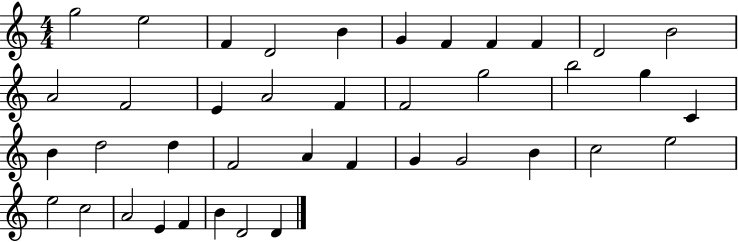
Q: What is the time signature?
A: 4/4